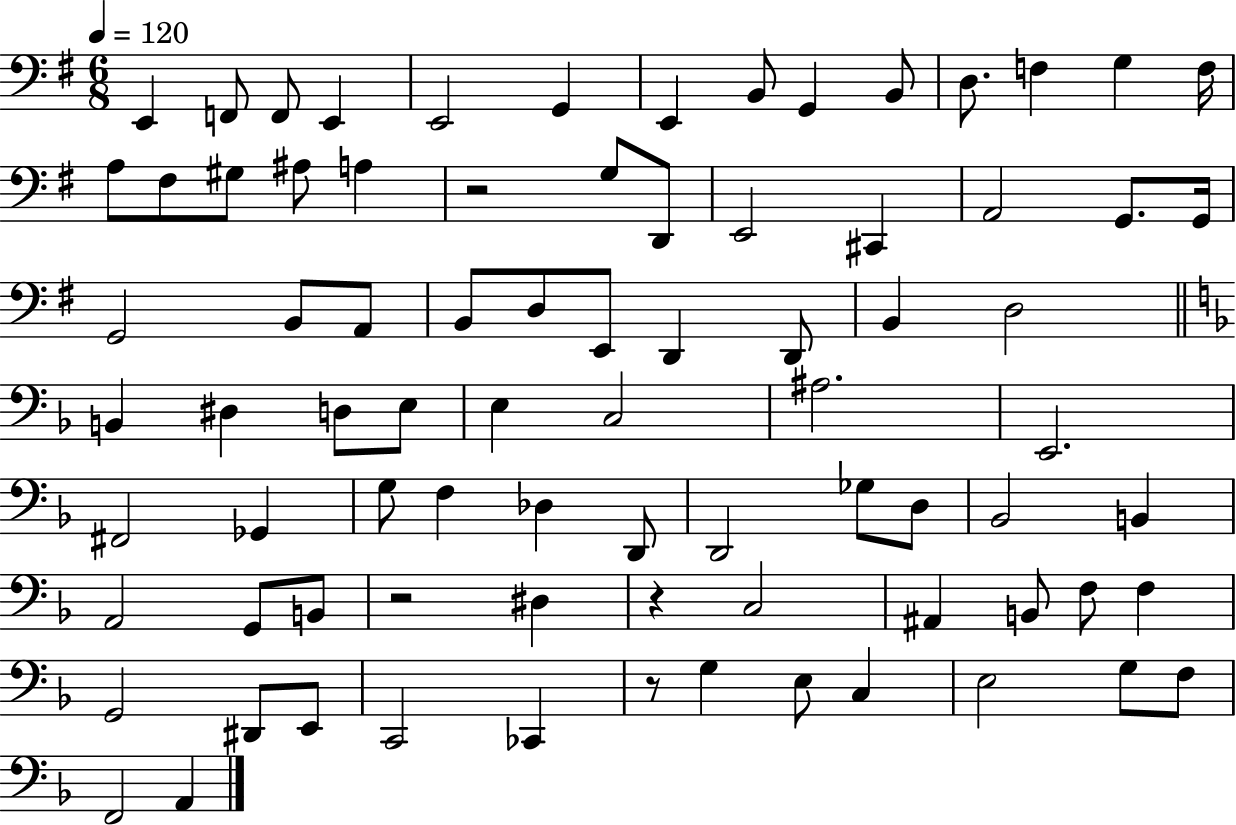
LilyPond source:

{
  \clef bass
  \numericTimeSignature
  \time 6/8
  \key g \major
  \tempo 4 = 120
  e,4 f,8 f,8 e,4 | e,2 g,4 | e,4 b,8 g,4 b,8 | d8. f4 g4 f16 | \break a8 fis8 gis8 ais8 a4 | r2 g8 d,8 | e,2 cis,4 | a,2 g,8. g,16 | \break g,2 b,8 a,8 | b,8 d8 e,8 d,4 d,8 | b,4 d2 | \bar "||" \break \key f \major b,4 dis4 d8 e8 | e4 c2 | ais2. | e,2. | \break fis,2 ges,4 | g8 f4 des4 d,8 | d,2 ges8 d8 | bes,2 b,4 | \break a,2 g,8 b,8 | r2 dis4 | r4 c2 | ais,4 b,8 f8 f4 | \break g,2 dis,8 e,8 | c,2 ces,4 | r8 g4 e8 c4 | e2 g8 f8 | \break f,2 a,4 | \bar "|."
}